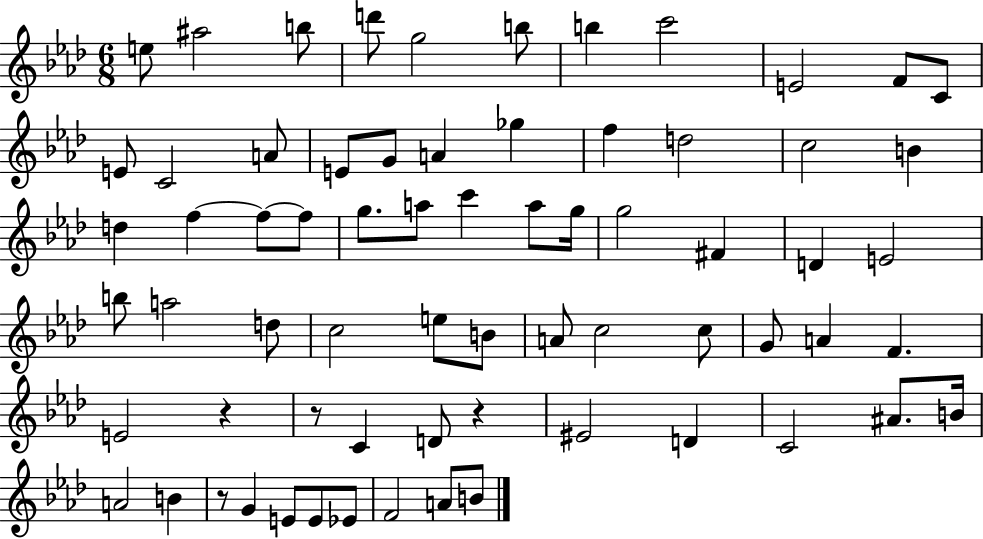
E5/e A#5/h B5/e D6/e G5/h B5/e B5/q C6/h E4/h F4/e C4/e E4/e C4/h A4/e E4/e G4/e A4/q Gb5/q F5/q D5/h C5/h B4/q D5/q F5/q F5/e F5/e G5/e. A5/e C6/q A5/e G5/s G5/h F#4/q D4/q E4/h B5/e A5/h D5/e C5/h E5/e B4/e A4/e C5/h C5/e G4/e A4/q F4/q. E4/h R/q R/e C4/q D4/e R/q E#4/h D4/q C4/h A#4/e. B4/s A4/h B4/q R/e G4/q E4/e E4/e Eb4/e F4/h A4/e B4/e